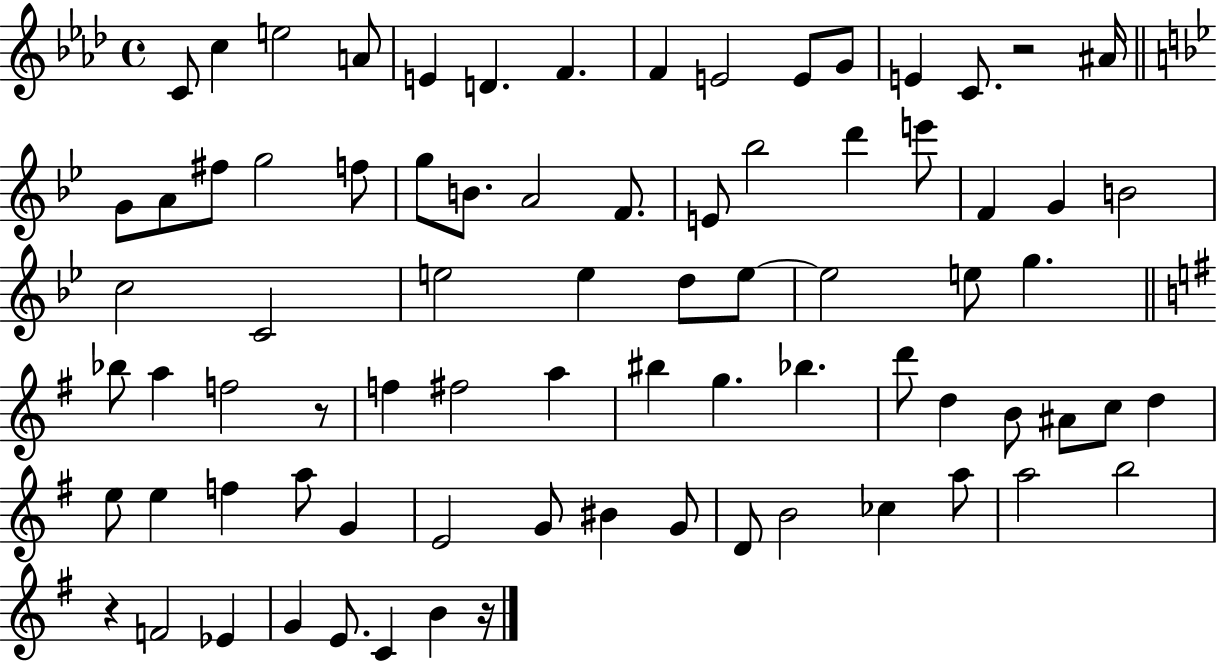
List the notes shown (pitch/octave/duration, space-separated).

C4/e C5/q E5/h A4/e E4/q D4/q. F4/q. F4/q E4/h E4/e G4/e E4/q C4/e. R/h A#4/s G4/e A4/e F#5/e G5/h F5/e G5/e B4/e. A4/h F4/e. E4/e Bb5/h D6/q E6/e F4/q G4/q B4/h C5/h C4/h E5/h E5/q D5/e E5/e E5/h E5/e G5/q. Bb5/e A5/q F5/h R/e F5/q F#5/h A5/q B#5/q G5/q. Bb5/q. D6/e D5/q B4/e A#4/e C5/e D5/q E5/e E5/q F5/q A5/e G4/q E4/h G4/e B#4/q G4/e D4/e B4/h Cb5/q A5/e A5/h B5/h R/q F4/h Eb4/q G4/q E4/e. C4/q B4/q R/s